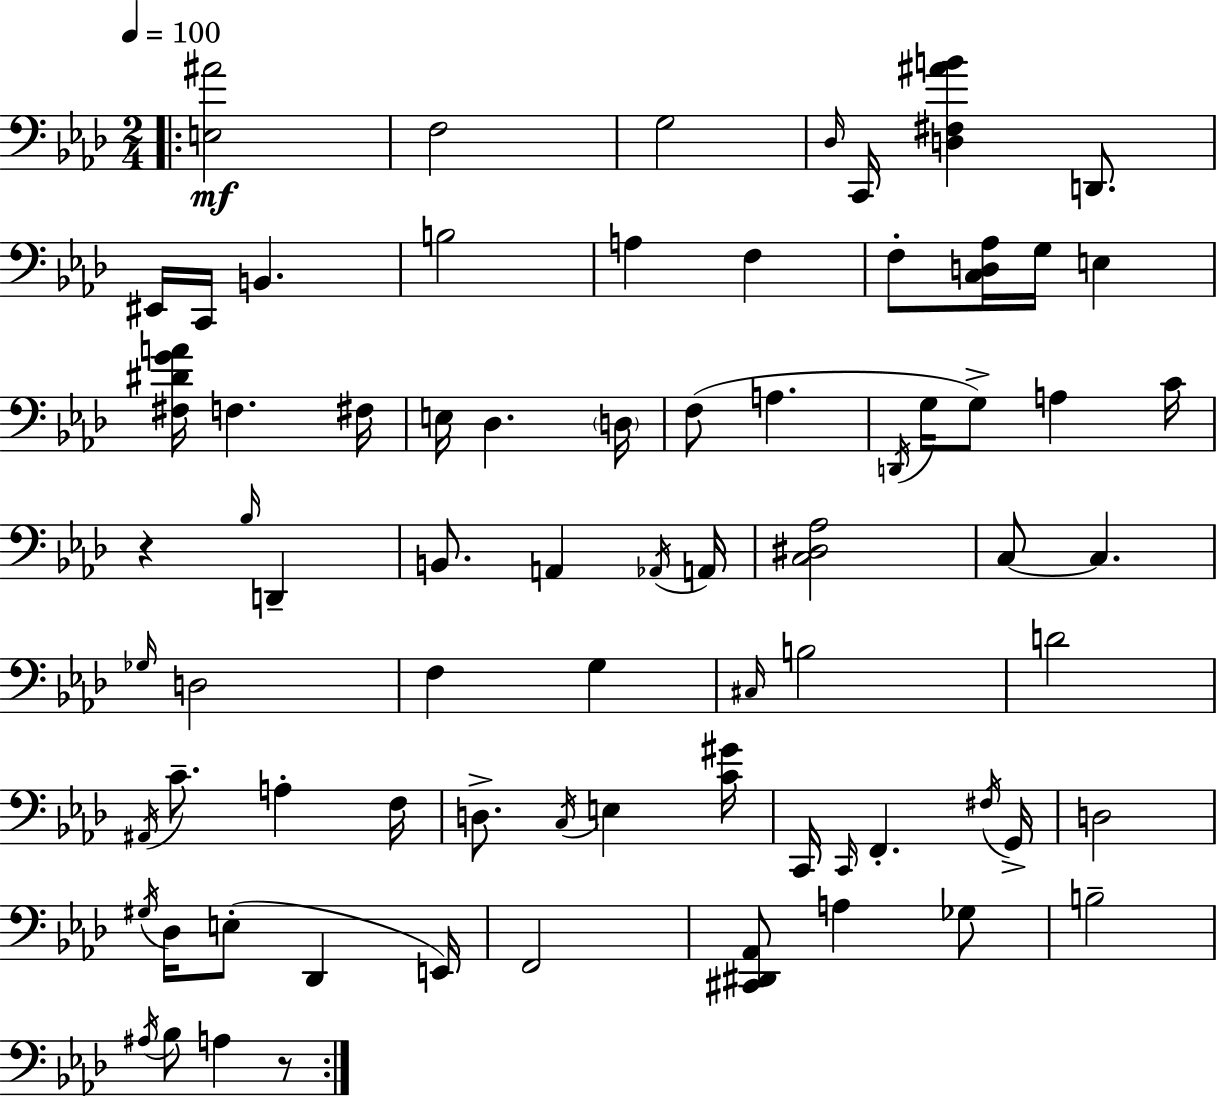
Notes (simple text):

[E3,A#4]/h F3/h G3/h {Db3/s} C2/s [D3,F#3,A#4,B4]/q D2/e. E#2/s C2/s B2/q. B3/h A3/q F3/q F3/e [C3,D3,Ab3]/s G3/s E3/q [F#3,D#4,G4,A4]/s F3/q. F#3/s E3/s Db3/q. D3/s F3/e A3/q. {D2/s} G3/s G3/e A3/q C4/s R/q {Bb3/s} D2/q B2/e. A2/q {Ab2/s} A2/s [C3,D#3,Ab3]/h C3/e C3/q. {Gb3/s} D3/h F3/q G3/q {C#3/s} B3/h D4/h {A#2/s} C4/e. A3/q F3/s D3/e. {C3/s} E3/q [C4,G#4]/s C2/s {C2/s} F2/q. {F#3/s} G2/s D3/h {G#3/s} Db3/s E3/e Db2/q E2/s F2/h [C#2,D#2,Ab2]/e A3/q Gb3/e B3/h {A#3/s} Bb3/e A3/q R/e